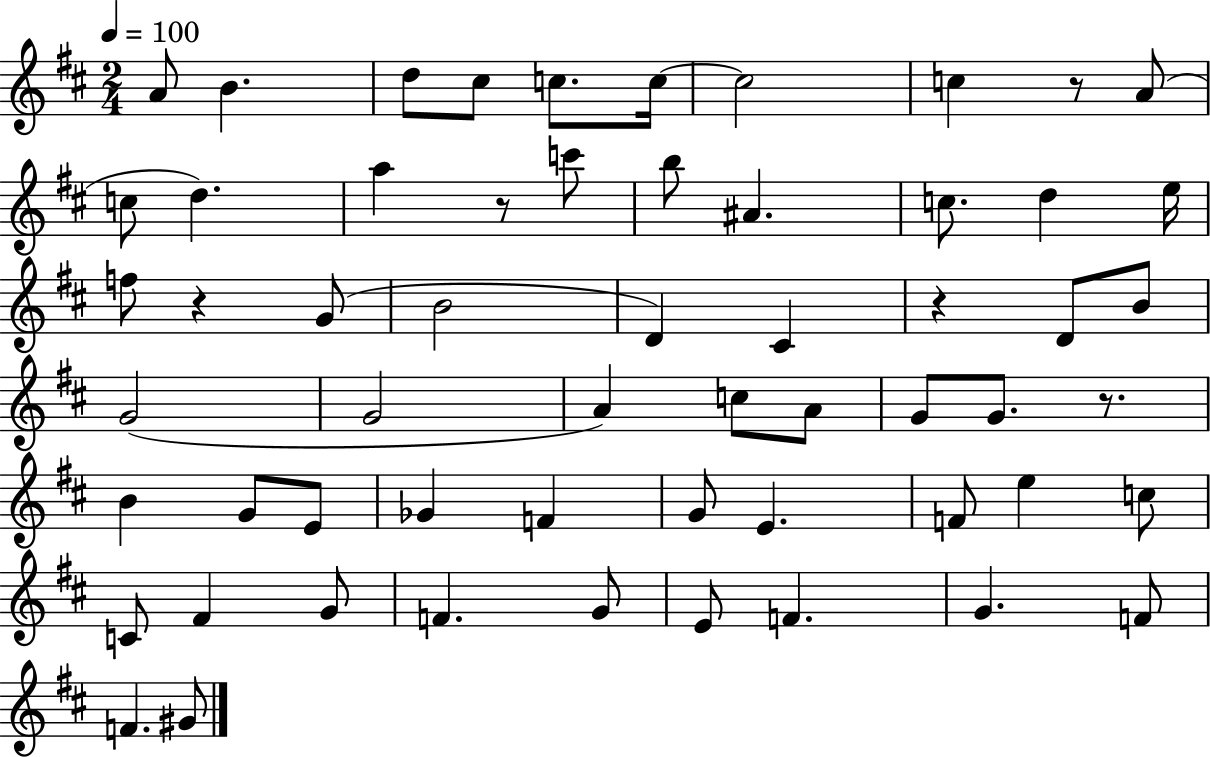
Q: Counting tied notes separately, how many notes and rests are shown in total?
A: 58